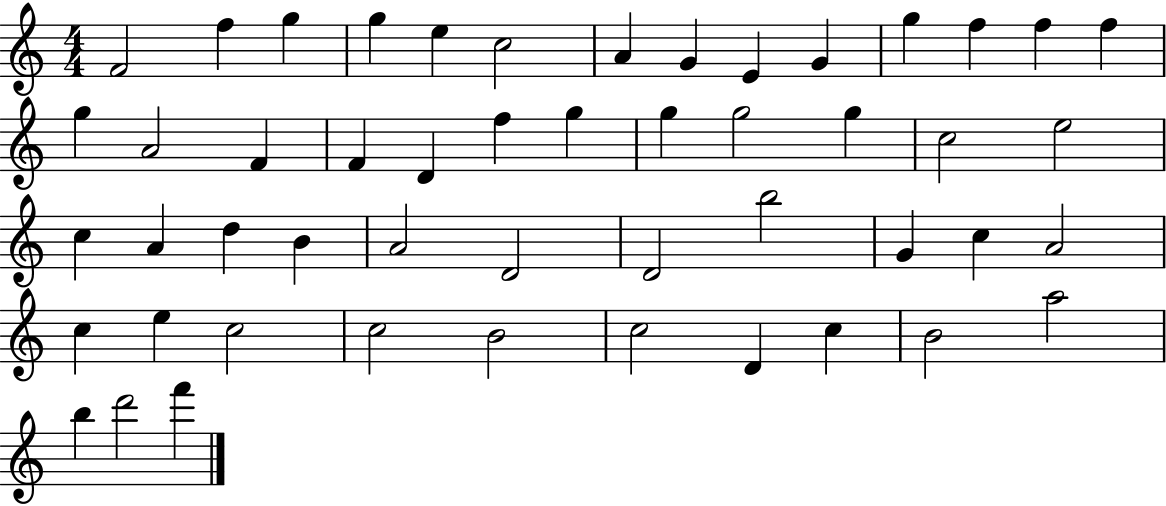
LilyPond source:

{
  \clef treble
  \numericTimeSignature
  \time 4/4
  \key c \major
  f'2 f''4 g''4 | g''4 e''4 c''2 | a'4 g'4 e'4 g'4 | g''4 f''4 f''4 f''4 | \break g''4 a'2 f'4 | f'4 d'4 f''4 g''4 | g''4 g''2 g''4 | c''2 e''2 | \break c''4 a'4 d''4 b'4 | a'2 d'2 | d'2 b''2 | g'4 c''4 a'2 | \break c''4 e''4 c''2 | c''2 b'2 | c''2 d'4 c''4 | b'2 a''2 | \break b''4 d'''2 f'''4 | \bar "|."
}